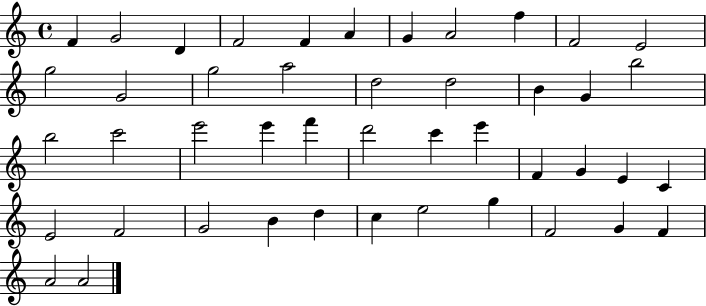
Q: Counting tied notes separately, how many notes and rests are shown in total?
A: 45